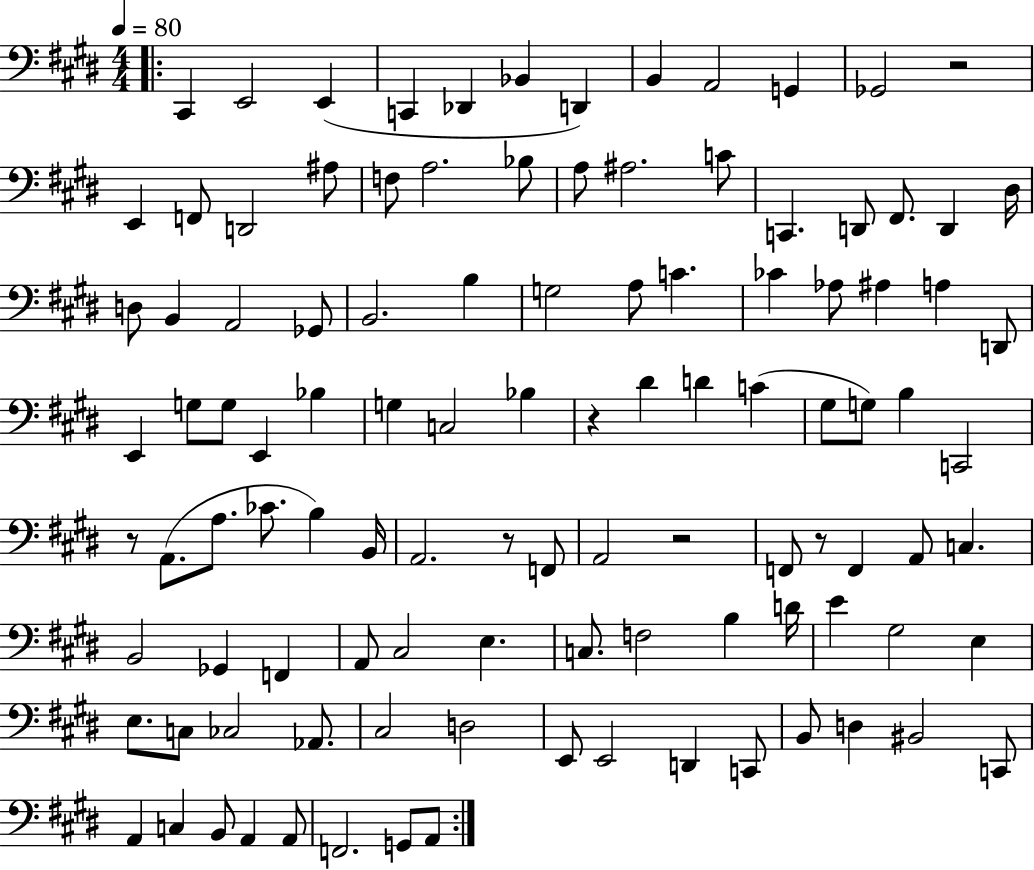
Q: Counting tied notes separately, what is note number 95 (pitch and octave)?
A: A2